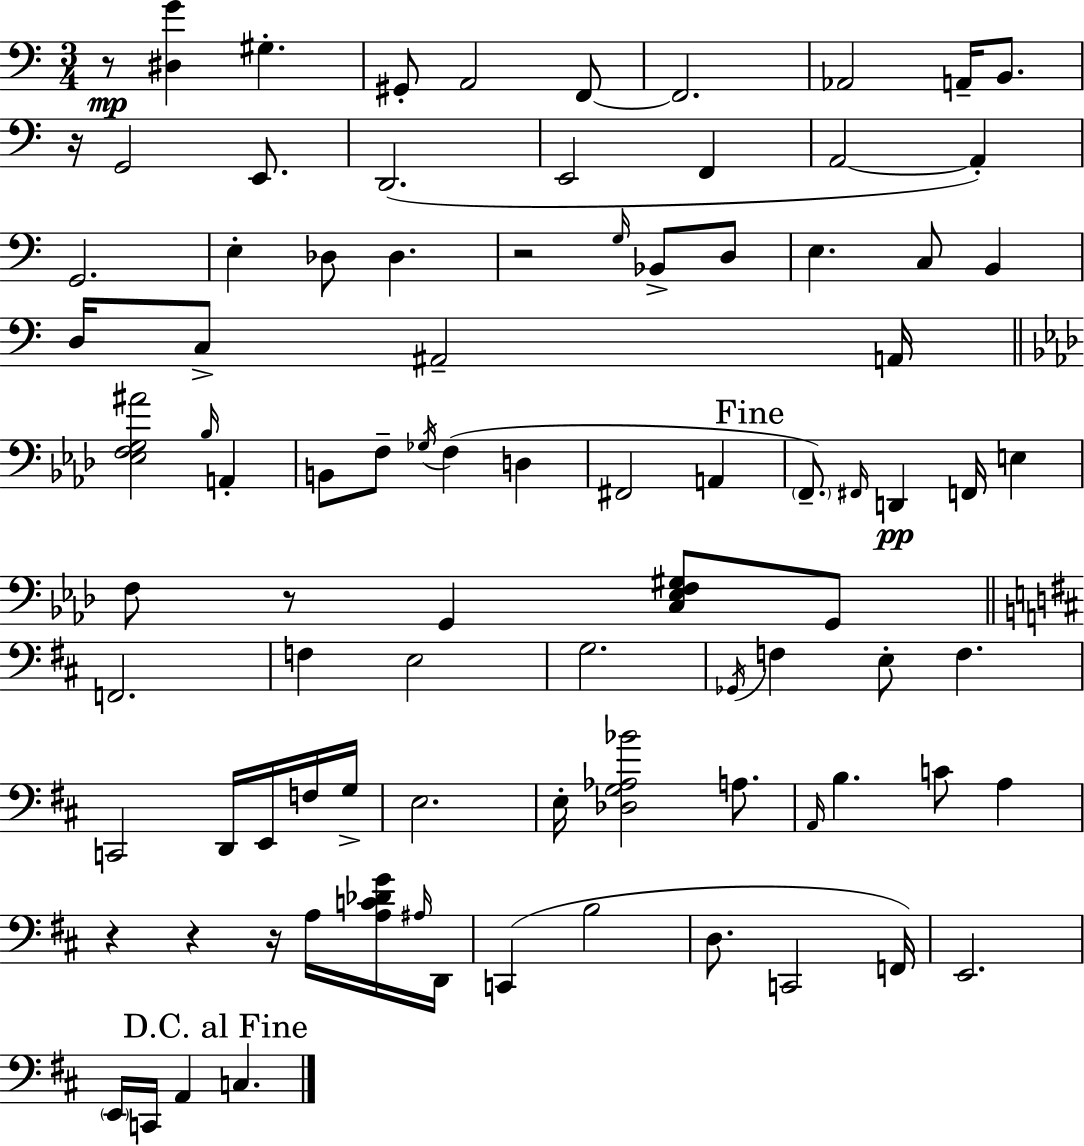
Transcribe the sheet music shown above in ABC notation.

X:1
T:
M:3/4
L:1/8
K:Am clef=bass
!mp!z [^D,G]2 .^G,3 | .^G,, A,,4 F,,- | F,,6 | _A,,4 !tenuto!=A,,/2 B,,3/2 |
z/2 G,,4 E,,3/2 | (D,,6 | E,,4 F,,2 | A,,4- .A,,2) |
G,,6 | .E,2 _D, _D,3 | z4 {G,/2} !accent!_B,, D, | E,3 C, B,,2 |
D,/2 !accent!C, !tenuto!^A,,4 =A,,/2 ||
K:Fm clef=bass
[E,F,G,^A]4 {B,/2} .=A,,2 | =B,, !tenuto!F, {/_G,/2} (F,2 =D,2 | ^F,,4 =A,,2 "^Fine"| !tenuto!F,,3/2) {^F,,/2} !pp!=D,,2 =F,,/2 =E,2 |
F, z G,,2 [C,E,F,^G,] =G,, ||
K:D clef=bass
=F,,6 | =F,2 E,4 | G,6 | {/_G,,/2} =F,2 .E, =F,3 |
=C,,4 D,,/2 E,,/2 =F,/2 !accent!G,/2 | E,6 | .E,/2 [_D,G,_A,_B]4 =A,3/2 | {A,,/2} B,3 =C A,2 |
z2 z2 z/2 A,/2 [A,=C_DG]/2 {^A,/2} =D,,/2 | (=C,,2 B,4 | D,3/2 =C,,4 =F,,/2) | E,,6 |
E,,/2 =C,,/2 A,,2 =C,3 "^D.C. al Fine"|]